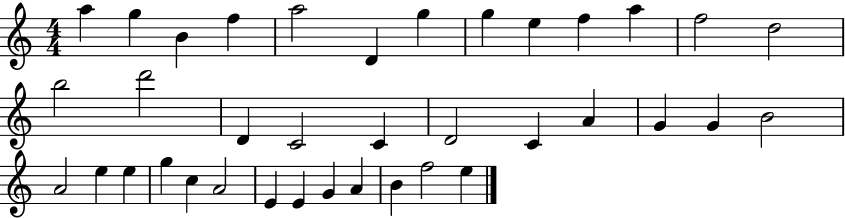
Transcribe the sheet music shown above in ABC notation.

X:1
T:
M:4/4
L:1/8
K:C
a2 g2 B2 f2 | a4 D2 g2 | g2 e2 f2 a2 | f4 d4 |
b4 d'4 | D2 C4 C2 | D4 C2 A2 | G2 G2 B4 |
A4 e2 e2 | g2 c2 A4 | E2 E2 G2 A2 | B2 f4 e2 |]